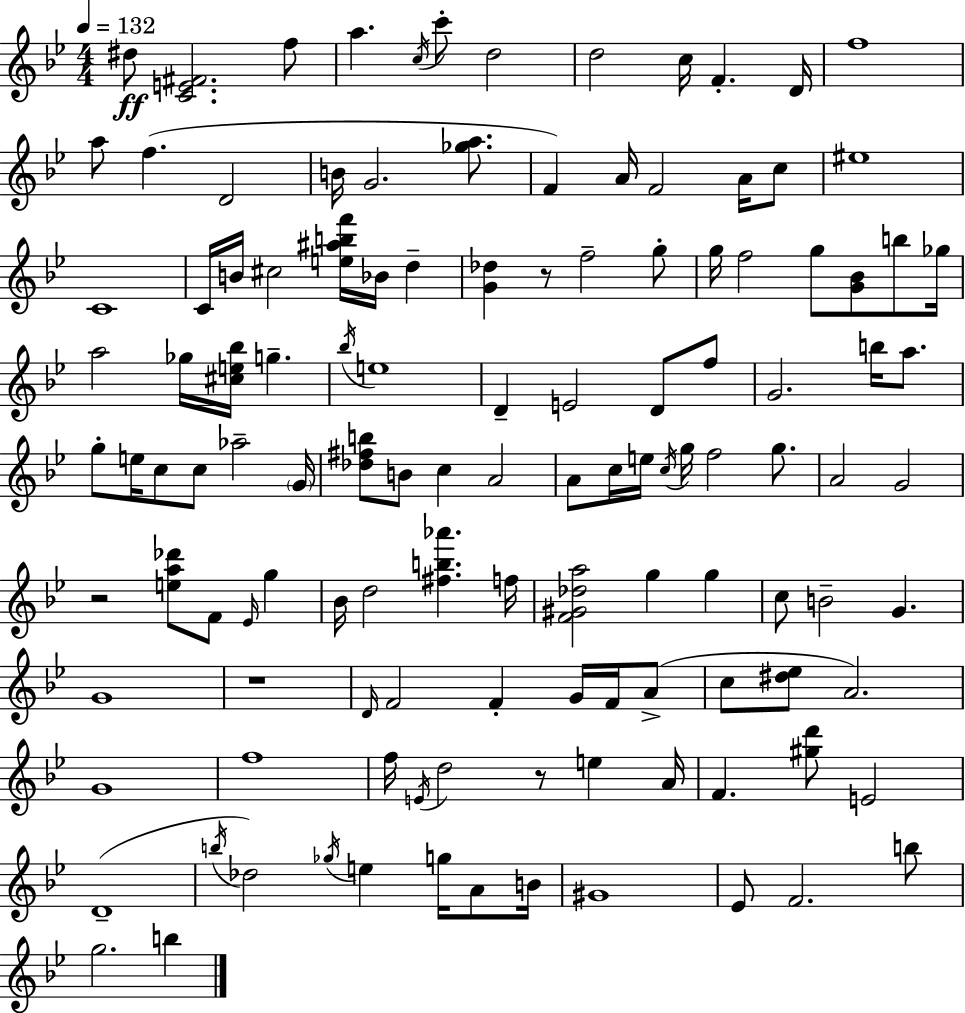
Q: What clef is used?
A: treble